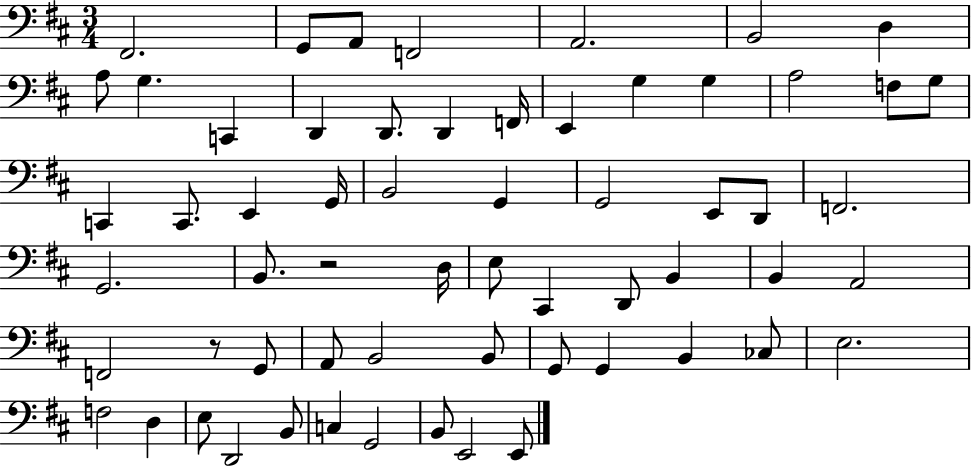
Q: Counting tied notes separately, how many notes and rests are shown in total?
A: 61